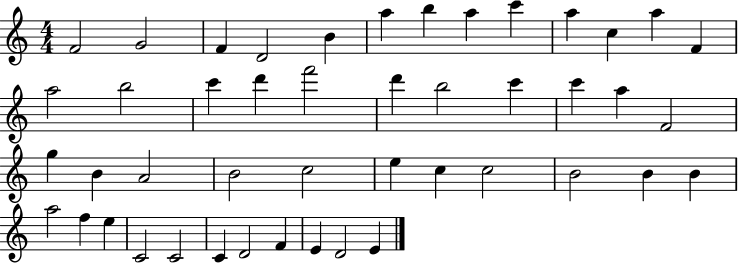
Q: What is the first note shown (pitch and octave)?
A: F4